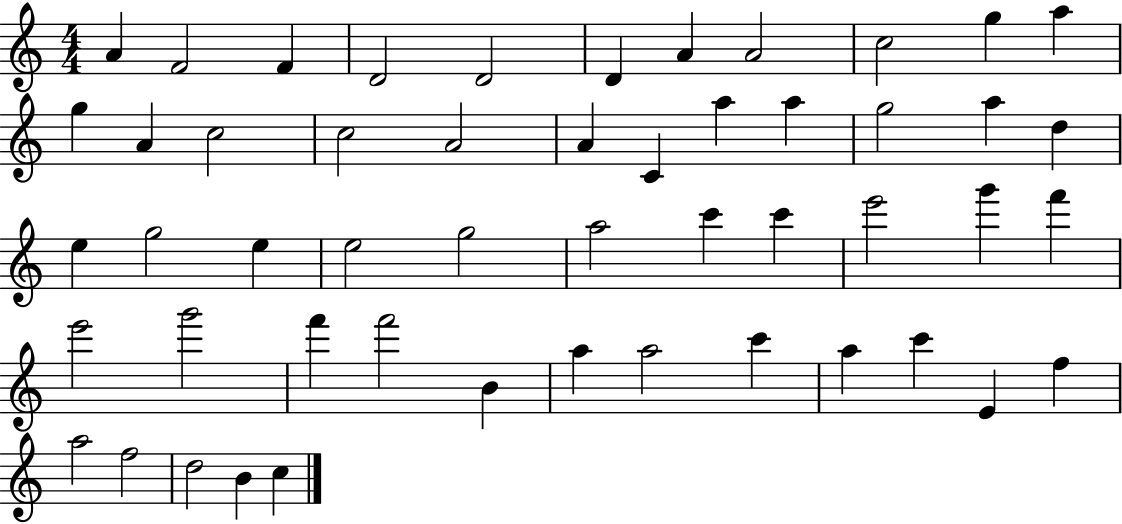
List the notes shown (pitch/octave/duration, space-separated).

A4/q F4/h F4/q D4/h D4/h D4/q A4/q A4/h C5/h G5/q A5/q G5/q A4/q C5/h C5/h A4/h A4/q C4/q A5/q A5/q G5/h A5/q D5/q E5/q G5/h E5/q E5/h G5/h A5/h C6/q C6/q E6/h G6/q F6/q E6/h G6/h F6/q F6/h B4/q A5/q A5/h C6/q A5/q C6/q E4/q F5/q A5/h F5/h D5/h B4/q C5/q